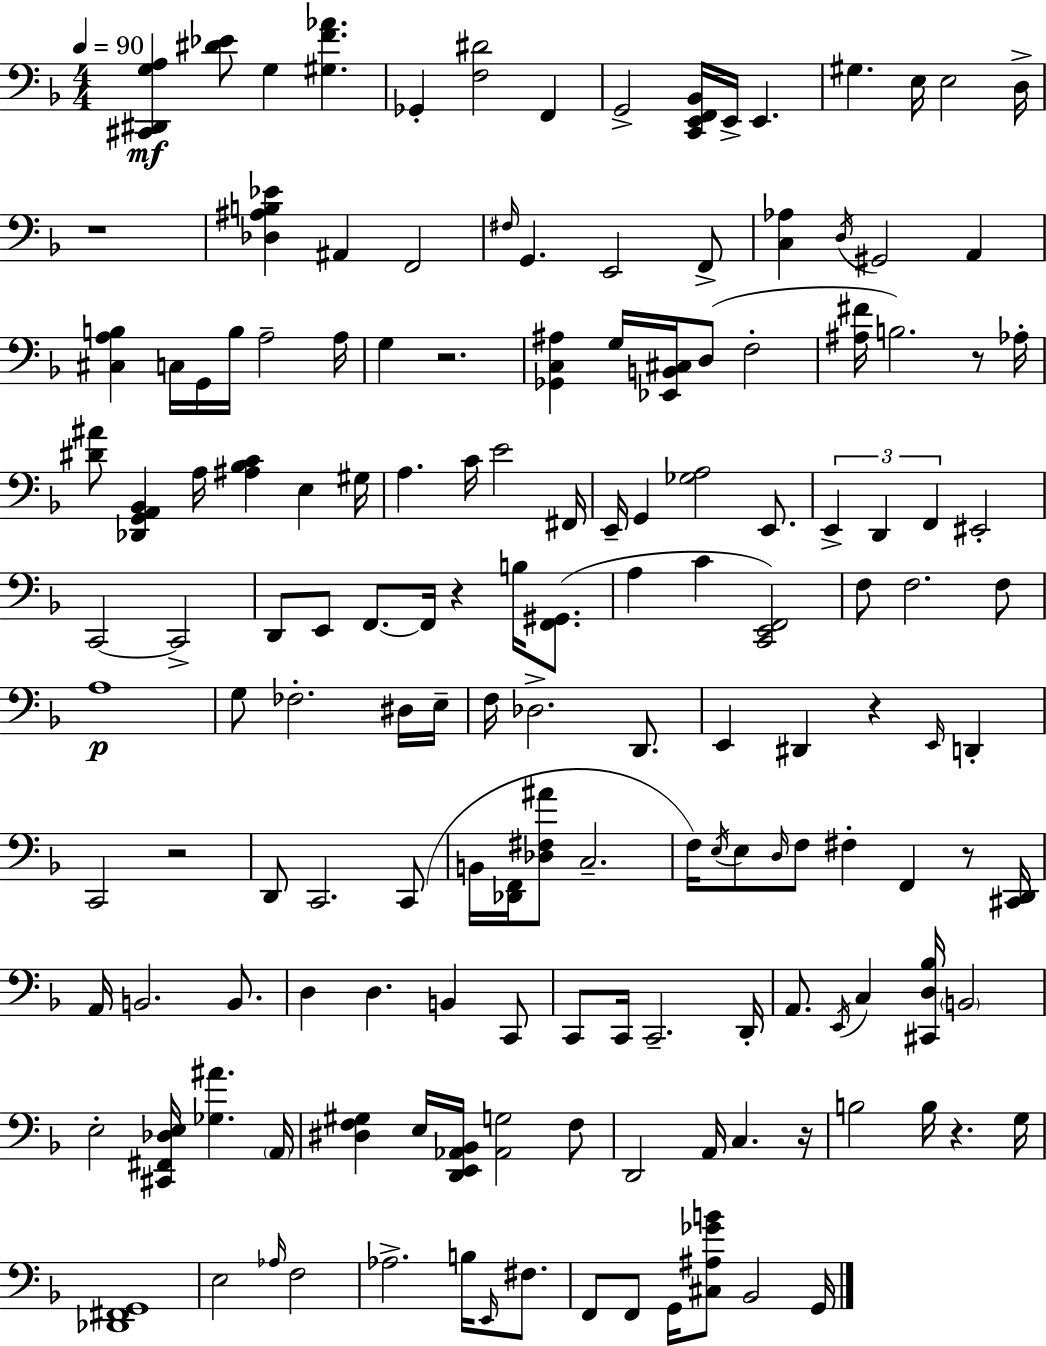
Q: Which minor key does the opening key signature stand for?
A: D minor